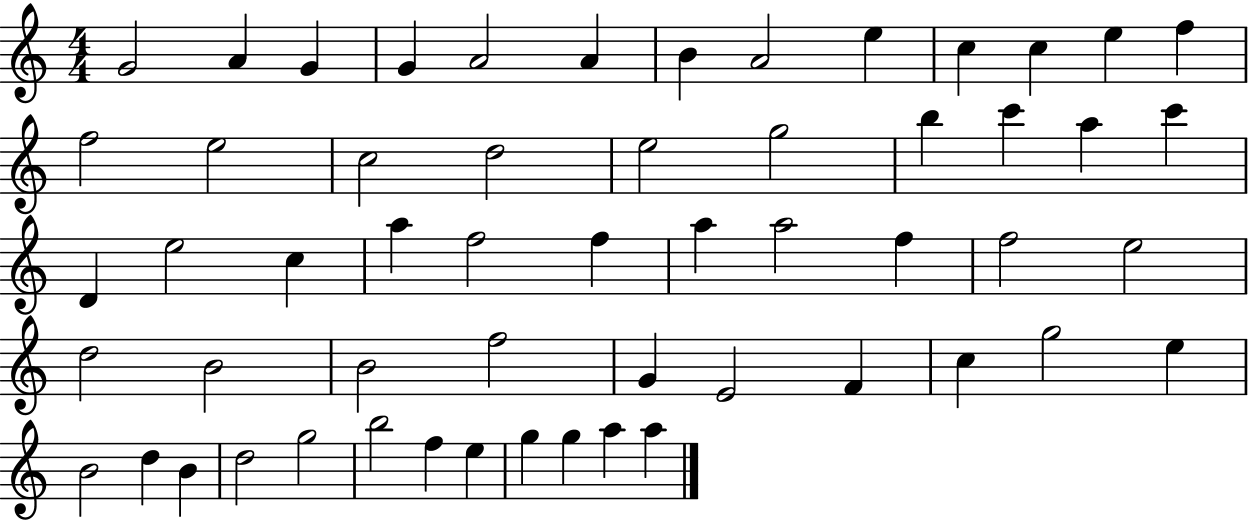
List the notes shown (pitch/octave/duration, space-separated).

G4/h A4/q G4/q G4/q A4/h A4/q B4/q A4/h E5/q C5/q C5/q E5/q F5/q F5/h E5/h C5/h D5/h E5/h G5/h B5/q C6/q A5/q C6/q D4/q E5/h C5/q A5/q F5/h F5/q A5/q A5/h F5/q F5/h E5/h D5/h B4/h B4/h F5/h G4/q E4/h F4/q C5/q G5/h E5/q B4/h D5/q B4/q D5/h G5/h B5/h F5/q E5/q G5/q G5/q A5/q A5/q